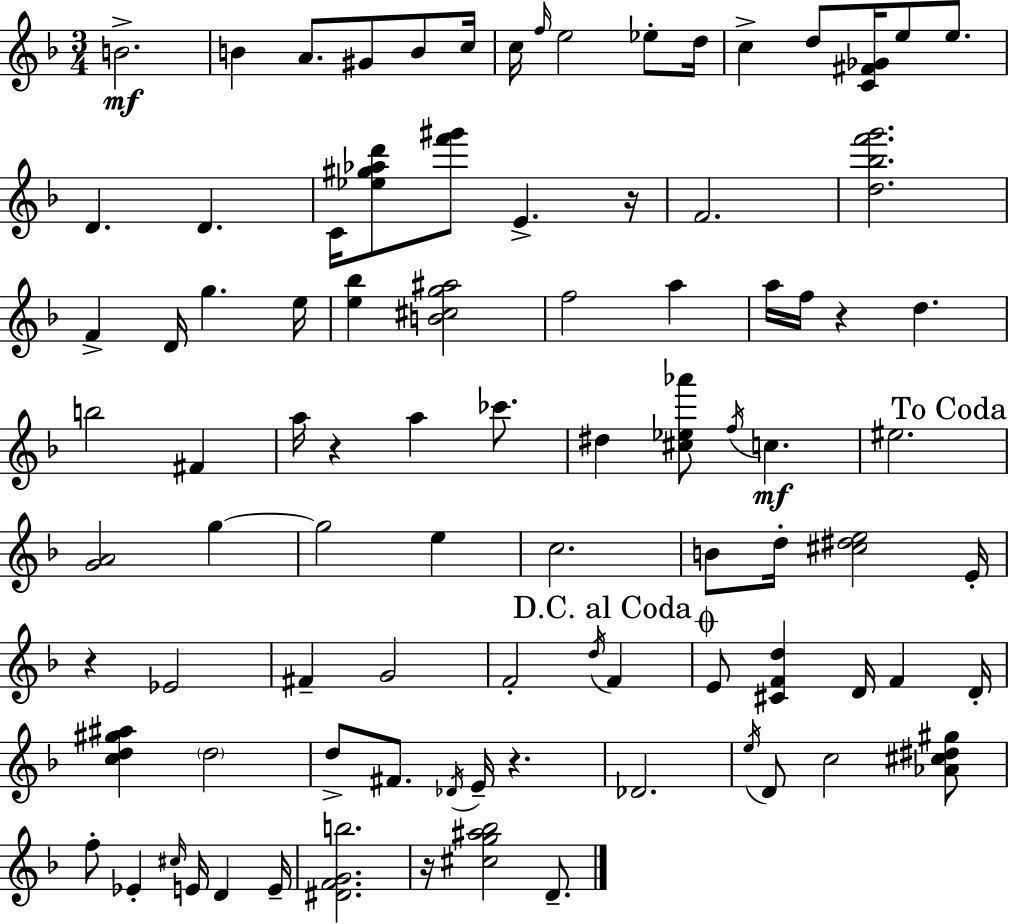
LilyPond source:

{
  \clef treble
  \numericTimeSignature
  \time 3/4
  \key f \major
  b'2.->\mf | b'4 a'8. gis'8 b'8 c''16 | c''16 \grace { f''16 } e''2 ees''8-. d''16 | c''4-> d''8 <c' fis' ges'>16 e''8 e''8. | \break d'4. d'4. | c'16 <ees'' gis'' aes'' d'''>8 <f''' gis'''>8 e'4.-> r16 | f'2. | <d'' bes'' f''' g'''>2. | \break f'4-> d'16 g''4. e''16 | <e'' bes''>4 <b' cis'' g'' ais''>2 | f''2 a''4 | a''16 f''16 r4 d''4. | \break b''2 fis'4 | a''16 r4 a''4 ces'''8. | dis''4 <cis'' ees'' aes'''>8 \acciaccatura { f''16 }\mf c''4. | eis''2. | \break \once \override Score.RehearsalMark.break-visibility = #begin-of-line-invisible \once \override Score.RehearsalMark.self-alignment-X = #RIGHT \mark "To Coda" <g' a'>2 g''4~ | g''2 e''4 | c''2. | b'8 d''16-. <cis'' dis'' e''>2 e'16-. | \break r4 ees'2 | fis'4-- g'2 | f'2-. \acciaccatura { d''16 } f'4 | \once \override Score.RehearsalMark.break-visibility = #begin-of-line-invisible \once \override Score.RehearsalMark.self-alignment-X = #RIGHT \mark "D.C. al Coda" <>^\markup { \musicglyph "scripts.coda" } e'8 <cis' f' d''>4 d'16 f'4 d'16-. | \break <c'' d'' gis'' ais''>4 \parenthesize d''2 | d''8-> fis'8. \acciaccatura { des'16 } e'16-- r4. | des'2. | \acciaccatura { e''16 } d'8 c''2 <aes' cis'' dis'' gis''>8 | \break f''8-. ees'4-. \grace { cis''16 } e'16 d'4 e'16-- | <dis' f' g' b''>2. | r16 <cis'' g'' ais'' bes''>2 d'8.-- | \bar "|."
}